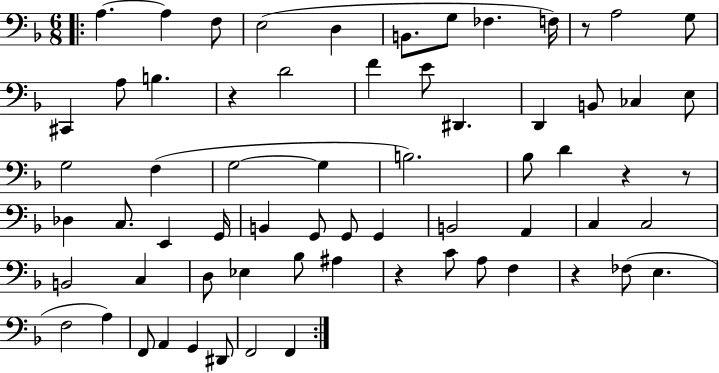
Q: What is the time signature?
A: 6/8